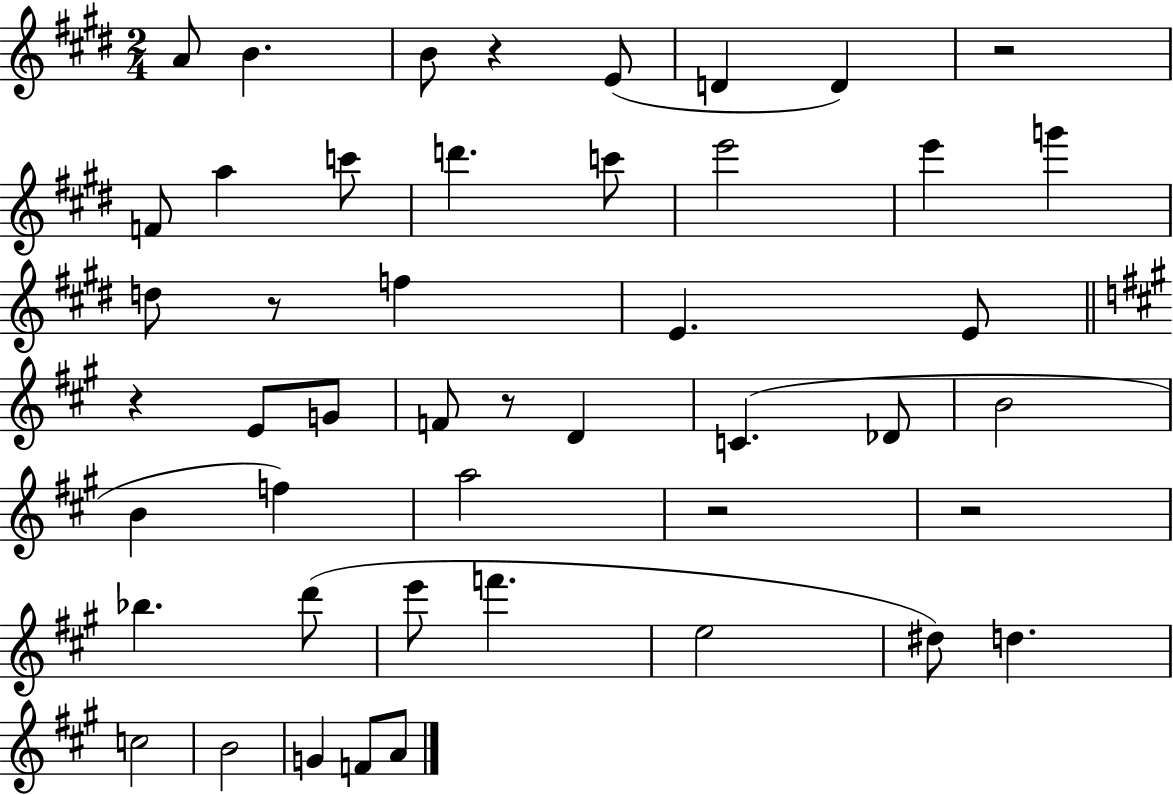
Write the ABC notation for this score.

X:1
T:
M:2/4
L:1/8
K:E
A B3 | B z2 (E | =D2 =D2) | z4 |
=F a2 =c' | =d'3 =c' | e'4 | e'2 =g'2 |
=d z =f2 | E3 E ||
K:A
z2 E =G | =F z D2 | (=C3 _D | B4 |
B2 =f2) | a4 | z4 | z4 |
_b3 (d' | e' =f'3 | e4 | ^d) =d3 |
=c4 | B4 | =G2 =F A |]